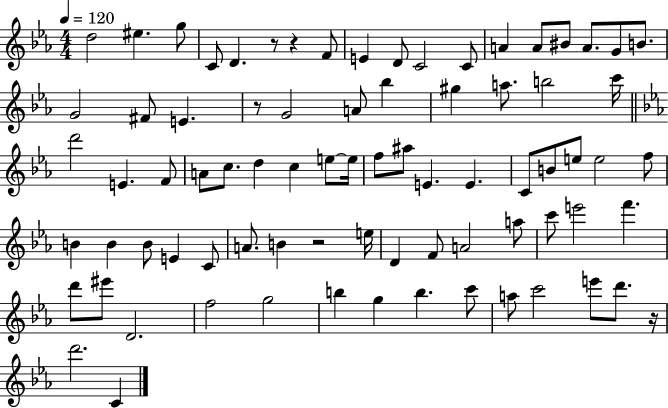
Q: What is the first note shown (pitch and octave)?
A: D5